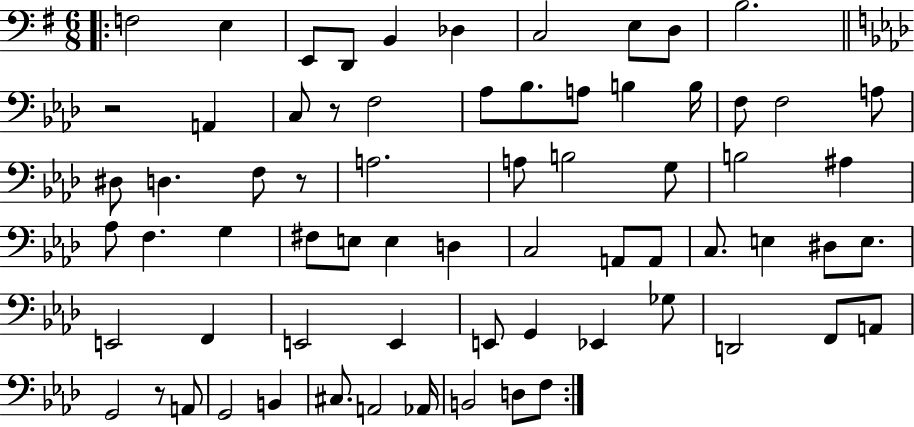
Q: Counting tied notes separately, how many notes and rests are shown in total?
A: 69